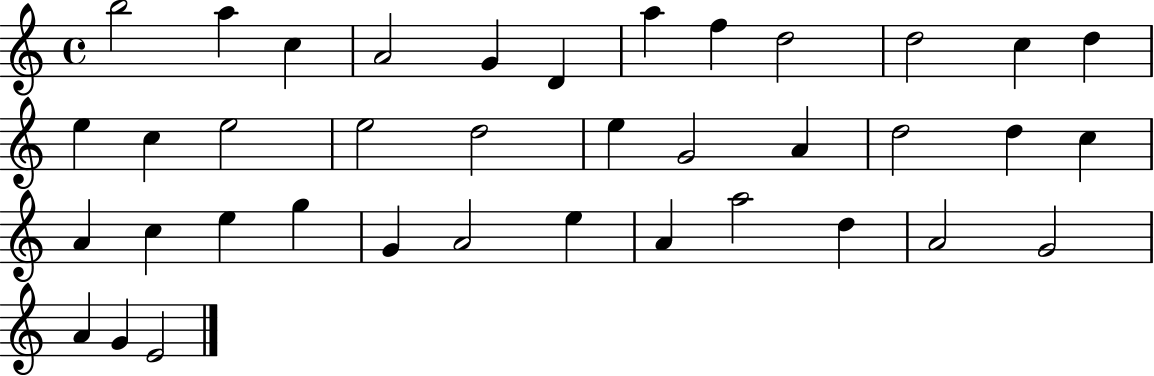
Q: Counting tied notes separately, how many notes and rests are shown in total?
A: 38